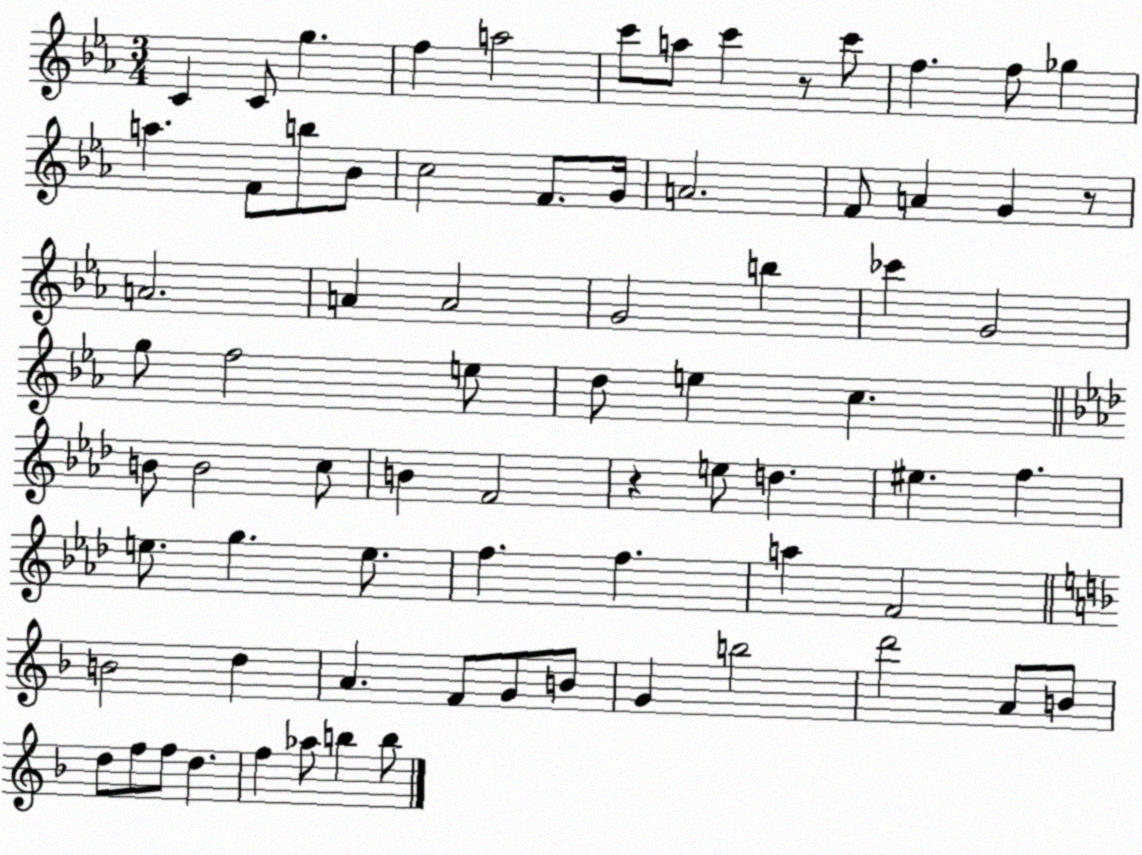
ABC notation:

X:1
T:
M:3/4
L:1/8
K:Eb
C2 C g3 | f2 =a4 | c' =a c'2 z c' | f3 f _g2 |
=a3 F =b _B | c4 F3/2 G/2 | =A6 | F =A2 G2 z |
=A6 | =A2 =A4 | G4 =b2 | _c'2 G4 |
g f4 =e | d =e2 c3 ||
K:Ab
=B =B4 c | =B2 F4 | z2 =e =d3 | ^e3 f3 |
=e3/2 g3 =e3/2 | f3 f3 | =a2 F4 ||
K:Dm
=B4 d2 | A3 F G =B | G2 =b4 | d'4 A =B |
d f f d3 | f2 _a =b2 =b |]